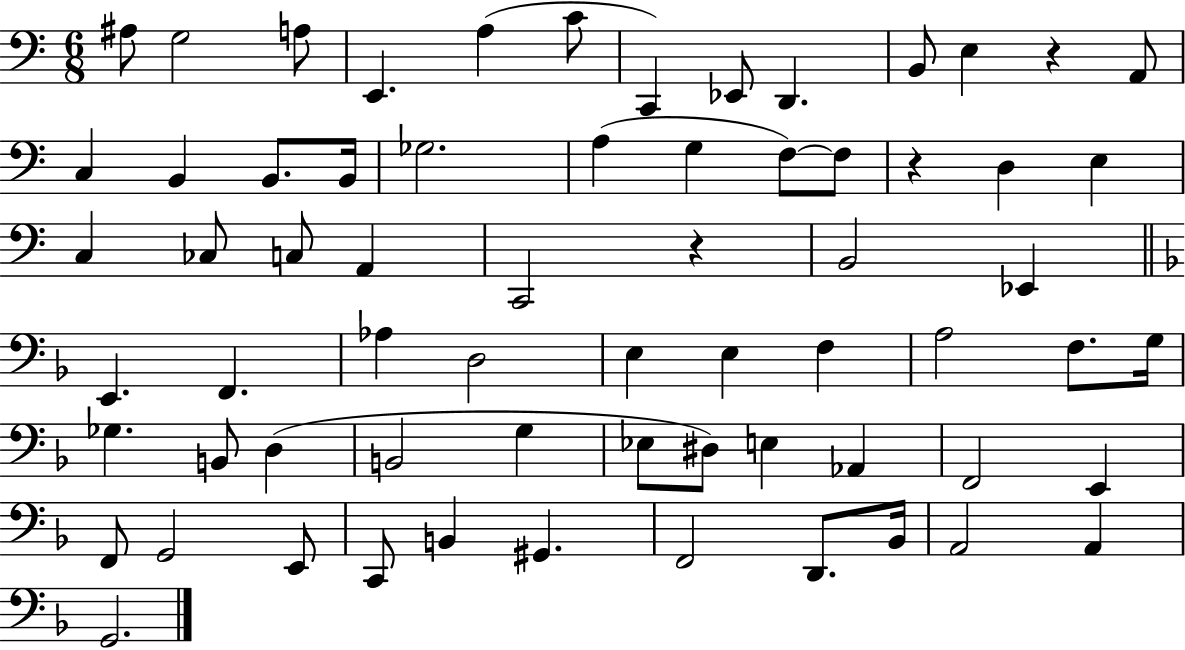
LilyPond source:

{
  \clef bass
  \numericTimeSignature
  \time 6/8
  \key c \major
  ais8 g2 a8 | e,4. a4( c'8 | c,4) ees,8 d,4. | b,8 e4 r4 a,8 | \break c4 b,4 b,8. b,16 | ges2. | a4( g4 f8~) f8 | r4 d4 e4 | \break c4 ces8 c8 a,4 | c,2 r4 | b,2 ees,4 | \bar "||" \break \key d \minor e,4. f,4. | aes4 d2 | e4 e4 f4 | a2 f8. g16 | \break ges4. b,8 d4( | b,2 g4 | ees8 dis8) e4 aes,4 | f,2 e,4 | \break f,8 g,2 e,8 | c,8 b,4 gis,4. | f,2 d,8. bes,16 | a,2 a,4 | \break g,2. | \bar "|."
}